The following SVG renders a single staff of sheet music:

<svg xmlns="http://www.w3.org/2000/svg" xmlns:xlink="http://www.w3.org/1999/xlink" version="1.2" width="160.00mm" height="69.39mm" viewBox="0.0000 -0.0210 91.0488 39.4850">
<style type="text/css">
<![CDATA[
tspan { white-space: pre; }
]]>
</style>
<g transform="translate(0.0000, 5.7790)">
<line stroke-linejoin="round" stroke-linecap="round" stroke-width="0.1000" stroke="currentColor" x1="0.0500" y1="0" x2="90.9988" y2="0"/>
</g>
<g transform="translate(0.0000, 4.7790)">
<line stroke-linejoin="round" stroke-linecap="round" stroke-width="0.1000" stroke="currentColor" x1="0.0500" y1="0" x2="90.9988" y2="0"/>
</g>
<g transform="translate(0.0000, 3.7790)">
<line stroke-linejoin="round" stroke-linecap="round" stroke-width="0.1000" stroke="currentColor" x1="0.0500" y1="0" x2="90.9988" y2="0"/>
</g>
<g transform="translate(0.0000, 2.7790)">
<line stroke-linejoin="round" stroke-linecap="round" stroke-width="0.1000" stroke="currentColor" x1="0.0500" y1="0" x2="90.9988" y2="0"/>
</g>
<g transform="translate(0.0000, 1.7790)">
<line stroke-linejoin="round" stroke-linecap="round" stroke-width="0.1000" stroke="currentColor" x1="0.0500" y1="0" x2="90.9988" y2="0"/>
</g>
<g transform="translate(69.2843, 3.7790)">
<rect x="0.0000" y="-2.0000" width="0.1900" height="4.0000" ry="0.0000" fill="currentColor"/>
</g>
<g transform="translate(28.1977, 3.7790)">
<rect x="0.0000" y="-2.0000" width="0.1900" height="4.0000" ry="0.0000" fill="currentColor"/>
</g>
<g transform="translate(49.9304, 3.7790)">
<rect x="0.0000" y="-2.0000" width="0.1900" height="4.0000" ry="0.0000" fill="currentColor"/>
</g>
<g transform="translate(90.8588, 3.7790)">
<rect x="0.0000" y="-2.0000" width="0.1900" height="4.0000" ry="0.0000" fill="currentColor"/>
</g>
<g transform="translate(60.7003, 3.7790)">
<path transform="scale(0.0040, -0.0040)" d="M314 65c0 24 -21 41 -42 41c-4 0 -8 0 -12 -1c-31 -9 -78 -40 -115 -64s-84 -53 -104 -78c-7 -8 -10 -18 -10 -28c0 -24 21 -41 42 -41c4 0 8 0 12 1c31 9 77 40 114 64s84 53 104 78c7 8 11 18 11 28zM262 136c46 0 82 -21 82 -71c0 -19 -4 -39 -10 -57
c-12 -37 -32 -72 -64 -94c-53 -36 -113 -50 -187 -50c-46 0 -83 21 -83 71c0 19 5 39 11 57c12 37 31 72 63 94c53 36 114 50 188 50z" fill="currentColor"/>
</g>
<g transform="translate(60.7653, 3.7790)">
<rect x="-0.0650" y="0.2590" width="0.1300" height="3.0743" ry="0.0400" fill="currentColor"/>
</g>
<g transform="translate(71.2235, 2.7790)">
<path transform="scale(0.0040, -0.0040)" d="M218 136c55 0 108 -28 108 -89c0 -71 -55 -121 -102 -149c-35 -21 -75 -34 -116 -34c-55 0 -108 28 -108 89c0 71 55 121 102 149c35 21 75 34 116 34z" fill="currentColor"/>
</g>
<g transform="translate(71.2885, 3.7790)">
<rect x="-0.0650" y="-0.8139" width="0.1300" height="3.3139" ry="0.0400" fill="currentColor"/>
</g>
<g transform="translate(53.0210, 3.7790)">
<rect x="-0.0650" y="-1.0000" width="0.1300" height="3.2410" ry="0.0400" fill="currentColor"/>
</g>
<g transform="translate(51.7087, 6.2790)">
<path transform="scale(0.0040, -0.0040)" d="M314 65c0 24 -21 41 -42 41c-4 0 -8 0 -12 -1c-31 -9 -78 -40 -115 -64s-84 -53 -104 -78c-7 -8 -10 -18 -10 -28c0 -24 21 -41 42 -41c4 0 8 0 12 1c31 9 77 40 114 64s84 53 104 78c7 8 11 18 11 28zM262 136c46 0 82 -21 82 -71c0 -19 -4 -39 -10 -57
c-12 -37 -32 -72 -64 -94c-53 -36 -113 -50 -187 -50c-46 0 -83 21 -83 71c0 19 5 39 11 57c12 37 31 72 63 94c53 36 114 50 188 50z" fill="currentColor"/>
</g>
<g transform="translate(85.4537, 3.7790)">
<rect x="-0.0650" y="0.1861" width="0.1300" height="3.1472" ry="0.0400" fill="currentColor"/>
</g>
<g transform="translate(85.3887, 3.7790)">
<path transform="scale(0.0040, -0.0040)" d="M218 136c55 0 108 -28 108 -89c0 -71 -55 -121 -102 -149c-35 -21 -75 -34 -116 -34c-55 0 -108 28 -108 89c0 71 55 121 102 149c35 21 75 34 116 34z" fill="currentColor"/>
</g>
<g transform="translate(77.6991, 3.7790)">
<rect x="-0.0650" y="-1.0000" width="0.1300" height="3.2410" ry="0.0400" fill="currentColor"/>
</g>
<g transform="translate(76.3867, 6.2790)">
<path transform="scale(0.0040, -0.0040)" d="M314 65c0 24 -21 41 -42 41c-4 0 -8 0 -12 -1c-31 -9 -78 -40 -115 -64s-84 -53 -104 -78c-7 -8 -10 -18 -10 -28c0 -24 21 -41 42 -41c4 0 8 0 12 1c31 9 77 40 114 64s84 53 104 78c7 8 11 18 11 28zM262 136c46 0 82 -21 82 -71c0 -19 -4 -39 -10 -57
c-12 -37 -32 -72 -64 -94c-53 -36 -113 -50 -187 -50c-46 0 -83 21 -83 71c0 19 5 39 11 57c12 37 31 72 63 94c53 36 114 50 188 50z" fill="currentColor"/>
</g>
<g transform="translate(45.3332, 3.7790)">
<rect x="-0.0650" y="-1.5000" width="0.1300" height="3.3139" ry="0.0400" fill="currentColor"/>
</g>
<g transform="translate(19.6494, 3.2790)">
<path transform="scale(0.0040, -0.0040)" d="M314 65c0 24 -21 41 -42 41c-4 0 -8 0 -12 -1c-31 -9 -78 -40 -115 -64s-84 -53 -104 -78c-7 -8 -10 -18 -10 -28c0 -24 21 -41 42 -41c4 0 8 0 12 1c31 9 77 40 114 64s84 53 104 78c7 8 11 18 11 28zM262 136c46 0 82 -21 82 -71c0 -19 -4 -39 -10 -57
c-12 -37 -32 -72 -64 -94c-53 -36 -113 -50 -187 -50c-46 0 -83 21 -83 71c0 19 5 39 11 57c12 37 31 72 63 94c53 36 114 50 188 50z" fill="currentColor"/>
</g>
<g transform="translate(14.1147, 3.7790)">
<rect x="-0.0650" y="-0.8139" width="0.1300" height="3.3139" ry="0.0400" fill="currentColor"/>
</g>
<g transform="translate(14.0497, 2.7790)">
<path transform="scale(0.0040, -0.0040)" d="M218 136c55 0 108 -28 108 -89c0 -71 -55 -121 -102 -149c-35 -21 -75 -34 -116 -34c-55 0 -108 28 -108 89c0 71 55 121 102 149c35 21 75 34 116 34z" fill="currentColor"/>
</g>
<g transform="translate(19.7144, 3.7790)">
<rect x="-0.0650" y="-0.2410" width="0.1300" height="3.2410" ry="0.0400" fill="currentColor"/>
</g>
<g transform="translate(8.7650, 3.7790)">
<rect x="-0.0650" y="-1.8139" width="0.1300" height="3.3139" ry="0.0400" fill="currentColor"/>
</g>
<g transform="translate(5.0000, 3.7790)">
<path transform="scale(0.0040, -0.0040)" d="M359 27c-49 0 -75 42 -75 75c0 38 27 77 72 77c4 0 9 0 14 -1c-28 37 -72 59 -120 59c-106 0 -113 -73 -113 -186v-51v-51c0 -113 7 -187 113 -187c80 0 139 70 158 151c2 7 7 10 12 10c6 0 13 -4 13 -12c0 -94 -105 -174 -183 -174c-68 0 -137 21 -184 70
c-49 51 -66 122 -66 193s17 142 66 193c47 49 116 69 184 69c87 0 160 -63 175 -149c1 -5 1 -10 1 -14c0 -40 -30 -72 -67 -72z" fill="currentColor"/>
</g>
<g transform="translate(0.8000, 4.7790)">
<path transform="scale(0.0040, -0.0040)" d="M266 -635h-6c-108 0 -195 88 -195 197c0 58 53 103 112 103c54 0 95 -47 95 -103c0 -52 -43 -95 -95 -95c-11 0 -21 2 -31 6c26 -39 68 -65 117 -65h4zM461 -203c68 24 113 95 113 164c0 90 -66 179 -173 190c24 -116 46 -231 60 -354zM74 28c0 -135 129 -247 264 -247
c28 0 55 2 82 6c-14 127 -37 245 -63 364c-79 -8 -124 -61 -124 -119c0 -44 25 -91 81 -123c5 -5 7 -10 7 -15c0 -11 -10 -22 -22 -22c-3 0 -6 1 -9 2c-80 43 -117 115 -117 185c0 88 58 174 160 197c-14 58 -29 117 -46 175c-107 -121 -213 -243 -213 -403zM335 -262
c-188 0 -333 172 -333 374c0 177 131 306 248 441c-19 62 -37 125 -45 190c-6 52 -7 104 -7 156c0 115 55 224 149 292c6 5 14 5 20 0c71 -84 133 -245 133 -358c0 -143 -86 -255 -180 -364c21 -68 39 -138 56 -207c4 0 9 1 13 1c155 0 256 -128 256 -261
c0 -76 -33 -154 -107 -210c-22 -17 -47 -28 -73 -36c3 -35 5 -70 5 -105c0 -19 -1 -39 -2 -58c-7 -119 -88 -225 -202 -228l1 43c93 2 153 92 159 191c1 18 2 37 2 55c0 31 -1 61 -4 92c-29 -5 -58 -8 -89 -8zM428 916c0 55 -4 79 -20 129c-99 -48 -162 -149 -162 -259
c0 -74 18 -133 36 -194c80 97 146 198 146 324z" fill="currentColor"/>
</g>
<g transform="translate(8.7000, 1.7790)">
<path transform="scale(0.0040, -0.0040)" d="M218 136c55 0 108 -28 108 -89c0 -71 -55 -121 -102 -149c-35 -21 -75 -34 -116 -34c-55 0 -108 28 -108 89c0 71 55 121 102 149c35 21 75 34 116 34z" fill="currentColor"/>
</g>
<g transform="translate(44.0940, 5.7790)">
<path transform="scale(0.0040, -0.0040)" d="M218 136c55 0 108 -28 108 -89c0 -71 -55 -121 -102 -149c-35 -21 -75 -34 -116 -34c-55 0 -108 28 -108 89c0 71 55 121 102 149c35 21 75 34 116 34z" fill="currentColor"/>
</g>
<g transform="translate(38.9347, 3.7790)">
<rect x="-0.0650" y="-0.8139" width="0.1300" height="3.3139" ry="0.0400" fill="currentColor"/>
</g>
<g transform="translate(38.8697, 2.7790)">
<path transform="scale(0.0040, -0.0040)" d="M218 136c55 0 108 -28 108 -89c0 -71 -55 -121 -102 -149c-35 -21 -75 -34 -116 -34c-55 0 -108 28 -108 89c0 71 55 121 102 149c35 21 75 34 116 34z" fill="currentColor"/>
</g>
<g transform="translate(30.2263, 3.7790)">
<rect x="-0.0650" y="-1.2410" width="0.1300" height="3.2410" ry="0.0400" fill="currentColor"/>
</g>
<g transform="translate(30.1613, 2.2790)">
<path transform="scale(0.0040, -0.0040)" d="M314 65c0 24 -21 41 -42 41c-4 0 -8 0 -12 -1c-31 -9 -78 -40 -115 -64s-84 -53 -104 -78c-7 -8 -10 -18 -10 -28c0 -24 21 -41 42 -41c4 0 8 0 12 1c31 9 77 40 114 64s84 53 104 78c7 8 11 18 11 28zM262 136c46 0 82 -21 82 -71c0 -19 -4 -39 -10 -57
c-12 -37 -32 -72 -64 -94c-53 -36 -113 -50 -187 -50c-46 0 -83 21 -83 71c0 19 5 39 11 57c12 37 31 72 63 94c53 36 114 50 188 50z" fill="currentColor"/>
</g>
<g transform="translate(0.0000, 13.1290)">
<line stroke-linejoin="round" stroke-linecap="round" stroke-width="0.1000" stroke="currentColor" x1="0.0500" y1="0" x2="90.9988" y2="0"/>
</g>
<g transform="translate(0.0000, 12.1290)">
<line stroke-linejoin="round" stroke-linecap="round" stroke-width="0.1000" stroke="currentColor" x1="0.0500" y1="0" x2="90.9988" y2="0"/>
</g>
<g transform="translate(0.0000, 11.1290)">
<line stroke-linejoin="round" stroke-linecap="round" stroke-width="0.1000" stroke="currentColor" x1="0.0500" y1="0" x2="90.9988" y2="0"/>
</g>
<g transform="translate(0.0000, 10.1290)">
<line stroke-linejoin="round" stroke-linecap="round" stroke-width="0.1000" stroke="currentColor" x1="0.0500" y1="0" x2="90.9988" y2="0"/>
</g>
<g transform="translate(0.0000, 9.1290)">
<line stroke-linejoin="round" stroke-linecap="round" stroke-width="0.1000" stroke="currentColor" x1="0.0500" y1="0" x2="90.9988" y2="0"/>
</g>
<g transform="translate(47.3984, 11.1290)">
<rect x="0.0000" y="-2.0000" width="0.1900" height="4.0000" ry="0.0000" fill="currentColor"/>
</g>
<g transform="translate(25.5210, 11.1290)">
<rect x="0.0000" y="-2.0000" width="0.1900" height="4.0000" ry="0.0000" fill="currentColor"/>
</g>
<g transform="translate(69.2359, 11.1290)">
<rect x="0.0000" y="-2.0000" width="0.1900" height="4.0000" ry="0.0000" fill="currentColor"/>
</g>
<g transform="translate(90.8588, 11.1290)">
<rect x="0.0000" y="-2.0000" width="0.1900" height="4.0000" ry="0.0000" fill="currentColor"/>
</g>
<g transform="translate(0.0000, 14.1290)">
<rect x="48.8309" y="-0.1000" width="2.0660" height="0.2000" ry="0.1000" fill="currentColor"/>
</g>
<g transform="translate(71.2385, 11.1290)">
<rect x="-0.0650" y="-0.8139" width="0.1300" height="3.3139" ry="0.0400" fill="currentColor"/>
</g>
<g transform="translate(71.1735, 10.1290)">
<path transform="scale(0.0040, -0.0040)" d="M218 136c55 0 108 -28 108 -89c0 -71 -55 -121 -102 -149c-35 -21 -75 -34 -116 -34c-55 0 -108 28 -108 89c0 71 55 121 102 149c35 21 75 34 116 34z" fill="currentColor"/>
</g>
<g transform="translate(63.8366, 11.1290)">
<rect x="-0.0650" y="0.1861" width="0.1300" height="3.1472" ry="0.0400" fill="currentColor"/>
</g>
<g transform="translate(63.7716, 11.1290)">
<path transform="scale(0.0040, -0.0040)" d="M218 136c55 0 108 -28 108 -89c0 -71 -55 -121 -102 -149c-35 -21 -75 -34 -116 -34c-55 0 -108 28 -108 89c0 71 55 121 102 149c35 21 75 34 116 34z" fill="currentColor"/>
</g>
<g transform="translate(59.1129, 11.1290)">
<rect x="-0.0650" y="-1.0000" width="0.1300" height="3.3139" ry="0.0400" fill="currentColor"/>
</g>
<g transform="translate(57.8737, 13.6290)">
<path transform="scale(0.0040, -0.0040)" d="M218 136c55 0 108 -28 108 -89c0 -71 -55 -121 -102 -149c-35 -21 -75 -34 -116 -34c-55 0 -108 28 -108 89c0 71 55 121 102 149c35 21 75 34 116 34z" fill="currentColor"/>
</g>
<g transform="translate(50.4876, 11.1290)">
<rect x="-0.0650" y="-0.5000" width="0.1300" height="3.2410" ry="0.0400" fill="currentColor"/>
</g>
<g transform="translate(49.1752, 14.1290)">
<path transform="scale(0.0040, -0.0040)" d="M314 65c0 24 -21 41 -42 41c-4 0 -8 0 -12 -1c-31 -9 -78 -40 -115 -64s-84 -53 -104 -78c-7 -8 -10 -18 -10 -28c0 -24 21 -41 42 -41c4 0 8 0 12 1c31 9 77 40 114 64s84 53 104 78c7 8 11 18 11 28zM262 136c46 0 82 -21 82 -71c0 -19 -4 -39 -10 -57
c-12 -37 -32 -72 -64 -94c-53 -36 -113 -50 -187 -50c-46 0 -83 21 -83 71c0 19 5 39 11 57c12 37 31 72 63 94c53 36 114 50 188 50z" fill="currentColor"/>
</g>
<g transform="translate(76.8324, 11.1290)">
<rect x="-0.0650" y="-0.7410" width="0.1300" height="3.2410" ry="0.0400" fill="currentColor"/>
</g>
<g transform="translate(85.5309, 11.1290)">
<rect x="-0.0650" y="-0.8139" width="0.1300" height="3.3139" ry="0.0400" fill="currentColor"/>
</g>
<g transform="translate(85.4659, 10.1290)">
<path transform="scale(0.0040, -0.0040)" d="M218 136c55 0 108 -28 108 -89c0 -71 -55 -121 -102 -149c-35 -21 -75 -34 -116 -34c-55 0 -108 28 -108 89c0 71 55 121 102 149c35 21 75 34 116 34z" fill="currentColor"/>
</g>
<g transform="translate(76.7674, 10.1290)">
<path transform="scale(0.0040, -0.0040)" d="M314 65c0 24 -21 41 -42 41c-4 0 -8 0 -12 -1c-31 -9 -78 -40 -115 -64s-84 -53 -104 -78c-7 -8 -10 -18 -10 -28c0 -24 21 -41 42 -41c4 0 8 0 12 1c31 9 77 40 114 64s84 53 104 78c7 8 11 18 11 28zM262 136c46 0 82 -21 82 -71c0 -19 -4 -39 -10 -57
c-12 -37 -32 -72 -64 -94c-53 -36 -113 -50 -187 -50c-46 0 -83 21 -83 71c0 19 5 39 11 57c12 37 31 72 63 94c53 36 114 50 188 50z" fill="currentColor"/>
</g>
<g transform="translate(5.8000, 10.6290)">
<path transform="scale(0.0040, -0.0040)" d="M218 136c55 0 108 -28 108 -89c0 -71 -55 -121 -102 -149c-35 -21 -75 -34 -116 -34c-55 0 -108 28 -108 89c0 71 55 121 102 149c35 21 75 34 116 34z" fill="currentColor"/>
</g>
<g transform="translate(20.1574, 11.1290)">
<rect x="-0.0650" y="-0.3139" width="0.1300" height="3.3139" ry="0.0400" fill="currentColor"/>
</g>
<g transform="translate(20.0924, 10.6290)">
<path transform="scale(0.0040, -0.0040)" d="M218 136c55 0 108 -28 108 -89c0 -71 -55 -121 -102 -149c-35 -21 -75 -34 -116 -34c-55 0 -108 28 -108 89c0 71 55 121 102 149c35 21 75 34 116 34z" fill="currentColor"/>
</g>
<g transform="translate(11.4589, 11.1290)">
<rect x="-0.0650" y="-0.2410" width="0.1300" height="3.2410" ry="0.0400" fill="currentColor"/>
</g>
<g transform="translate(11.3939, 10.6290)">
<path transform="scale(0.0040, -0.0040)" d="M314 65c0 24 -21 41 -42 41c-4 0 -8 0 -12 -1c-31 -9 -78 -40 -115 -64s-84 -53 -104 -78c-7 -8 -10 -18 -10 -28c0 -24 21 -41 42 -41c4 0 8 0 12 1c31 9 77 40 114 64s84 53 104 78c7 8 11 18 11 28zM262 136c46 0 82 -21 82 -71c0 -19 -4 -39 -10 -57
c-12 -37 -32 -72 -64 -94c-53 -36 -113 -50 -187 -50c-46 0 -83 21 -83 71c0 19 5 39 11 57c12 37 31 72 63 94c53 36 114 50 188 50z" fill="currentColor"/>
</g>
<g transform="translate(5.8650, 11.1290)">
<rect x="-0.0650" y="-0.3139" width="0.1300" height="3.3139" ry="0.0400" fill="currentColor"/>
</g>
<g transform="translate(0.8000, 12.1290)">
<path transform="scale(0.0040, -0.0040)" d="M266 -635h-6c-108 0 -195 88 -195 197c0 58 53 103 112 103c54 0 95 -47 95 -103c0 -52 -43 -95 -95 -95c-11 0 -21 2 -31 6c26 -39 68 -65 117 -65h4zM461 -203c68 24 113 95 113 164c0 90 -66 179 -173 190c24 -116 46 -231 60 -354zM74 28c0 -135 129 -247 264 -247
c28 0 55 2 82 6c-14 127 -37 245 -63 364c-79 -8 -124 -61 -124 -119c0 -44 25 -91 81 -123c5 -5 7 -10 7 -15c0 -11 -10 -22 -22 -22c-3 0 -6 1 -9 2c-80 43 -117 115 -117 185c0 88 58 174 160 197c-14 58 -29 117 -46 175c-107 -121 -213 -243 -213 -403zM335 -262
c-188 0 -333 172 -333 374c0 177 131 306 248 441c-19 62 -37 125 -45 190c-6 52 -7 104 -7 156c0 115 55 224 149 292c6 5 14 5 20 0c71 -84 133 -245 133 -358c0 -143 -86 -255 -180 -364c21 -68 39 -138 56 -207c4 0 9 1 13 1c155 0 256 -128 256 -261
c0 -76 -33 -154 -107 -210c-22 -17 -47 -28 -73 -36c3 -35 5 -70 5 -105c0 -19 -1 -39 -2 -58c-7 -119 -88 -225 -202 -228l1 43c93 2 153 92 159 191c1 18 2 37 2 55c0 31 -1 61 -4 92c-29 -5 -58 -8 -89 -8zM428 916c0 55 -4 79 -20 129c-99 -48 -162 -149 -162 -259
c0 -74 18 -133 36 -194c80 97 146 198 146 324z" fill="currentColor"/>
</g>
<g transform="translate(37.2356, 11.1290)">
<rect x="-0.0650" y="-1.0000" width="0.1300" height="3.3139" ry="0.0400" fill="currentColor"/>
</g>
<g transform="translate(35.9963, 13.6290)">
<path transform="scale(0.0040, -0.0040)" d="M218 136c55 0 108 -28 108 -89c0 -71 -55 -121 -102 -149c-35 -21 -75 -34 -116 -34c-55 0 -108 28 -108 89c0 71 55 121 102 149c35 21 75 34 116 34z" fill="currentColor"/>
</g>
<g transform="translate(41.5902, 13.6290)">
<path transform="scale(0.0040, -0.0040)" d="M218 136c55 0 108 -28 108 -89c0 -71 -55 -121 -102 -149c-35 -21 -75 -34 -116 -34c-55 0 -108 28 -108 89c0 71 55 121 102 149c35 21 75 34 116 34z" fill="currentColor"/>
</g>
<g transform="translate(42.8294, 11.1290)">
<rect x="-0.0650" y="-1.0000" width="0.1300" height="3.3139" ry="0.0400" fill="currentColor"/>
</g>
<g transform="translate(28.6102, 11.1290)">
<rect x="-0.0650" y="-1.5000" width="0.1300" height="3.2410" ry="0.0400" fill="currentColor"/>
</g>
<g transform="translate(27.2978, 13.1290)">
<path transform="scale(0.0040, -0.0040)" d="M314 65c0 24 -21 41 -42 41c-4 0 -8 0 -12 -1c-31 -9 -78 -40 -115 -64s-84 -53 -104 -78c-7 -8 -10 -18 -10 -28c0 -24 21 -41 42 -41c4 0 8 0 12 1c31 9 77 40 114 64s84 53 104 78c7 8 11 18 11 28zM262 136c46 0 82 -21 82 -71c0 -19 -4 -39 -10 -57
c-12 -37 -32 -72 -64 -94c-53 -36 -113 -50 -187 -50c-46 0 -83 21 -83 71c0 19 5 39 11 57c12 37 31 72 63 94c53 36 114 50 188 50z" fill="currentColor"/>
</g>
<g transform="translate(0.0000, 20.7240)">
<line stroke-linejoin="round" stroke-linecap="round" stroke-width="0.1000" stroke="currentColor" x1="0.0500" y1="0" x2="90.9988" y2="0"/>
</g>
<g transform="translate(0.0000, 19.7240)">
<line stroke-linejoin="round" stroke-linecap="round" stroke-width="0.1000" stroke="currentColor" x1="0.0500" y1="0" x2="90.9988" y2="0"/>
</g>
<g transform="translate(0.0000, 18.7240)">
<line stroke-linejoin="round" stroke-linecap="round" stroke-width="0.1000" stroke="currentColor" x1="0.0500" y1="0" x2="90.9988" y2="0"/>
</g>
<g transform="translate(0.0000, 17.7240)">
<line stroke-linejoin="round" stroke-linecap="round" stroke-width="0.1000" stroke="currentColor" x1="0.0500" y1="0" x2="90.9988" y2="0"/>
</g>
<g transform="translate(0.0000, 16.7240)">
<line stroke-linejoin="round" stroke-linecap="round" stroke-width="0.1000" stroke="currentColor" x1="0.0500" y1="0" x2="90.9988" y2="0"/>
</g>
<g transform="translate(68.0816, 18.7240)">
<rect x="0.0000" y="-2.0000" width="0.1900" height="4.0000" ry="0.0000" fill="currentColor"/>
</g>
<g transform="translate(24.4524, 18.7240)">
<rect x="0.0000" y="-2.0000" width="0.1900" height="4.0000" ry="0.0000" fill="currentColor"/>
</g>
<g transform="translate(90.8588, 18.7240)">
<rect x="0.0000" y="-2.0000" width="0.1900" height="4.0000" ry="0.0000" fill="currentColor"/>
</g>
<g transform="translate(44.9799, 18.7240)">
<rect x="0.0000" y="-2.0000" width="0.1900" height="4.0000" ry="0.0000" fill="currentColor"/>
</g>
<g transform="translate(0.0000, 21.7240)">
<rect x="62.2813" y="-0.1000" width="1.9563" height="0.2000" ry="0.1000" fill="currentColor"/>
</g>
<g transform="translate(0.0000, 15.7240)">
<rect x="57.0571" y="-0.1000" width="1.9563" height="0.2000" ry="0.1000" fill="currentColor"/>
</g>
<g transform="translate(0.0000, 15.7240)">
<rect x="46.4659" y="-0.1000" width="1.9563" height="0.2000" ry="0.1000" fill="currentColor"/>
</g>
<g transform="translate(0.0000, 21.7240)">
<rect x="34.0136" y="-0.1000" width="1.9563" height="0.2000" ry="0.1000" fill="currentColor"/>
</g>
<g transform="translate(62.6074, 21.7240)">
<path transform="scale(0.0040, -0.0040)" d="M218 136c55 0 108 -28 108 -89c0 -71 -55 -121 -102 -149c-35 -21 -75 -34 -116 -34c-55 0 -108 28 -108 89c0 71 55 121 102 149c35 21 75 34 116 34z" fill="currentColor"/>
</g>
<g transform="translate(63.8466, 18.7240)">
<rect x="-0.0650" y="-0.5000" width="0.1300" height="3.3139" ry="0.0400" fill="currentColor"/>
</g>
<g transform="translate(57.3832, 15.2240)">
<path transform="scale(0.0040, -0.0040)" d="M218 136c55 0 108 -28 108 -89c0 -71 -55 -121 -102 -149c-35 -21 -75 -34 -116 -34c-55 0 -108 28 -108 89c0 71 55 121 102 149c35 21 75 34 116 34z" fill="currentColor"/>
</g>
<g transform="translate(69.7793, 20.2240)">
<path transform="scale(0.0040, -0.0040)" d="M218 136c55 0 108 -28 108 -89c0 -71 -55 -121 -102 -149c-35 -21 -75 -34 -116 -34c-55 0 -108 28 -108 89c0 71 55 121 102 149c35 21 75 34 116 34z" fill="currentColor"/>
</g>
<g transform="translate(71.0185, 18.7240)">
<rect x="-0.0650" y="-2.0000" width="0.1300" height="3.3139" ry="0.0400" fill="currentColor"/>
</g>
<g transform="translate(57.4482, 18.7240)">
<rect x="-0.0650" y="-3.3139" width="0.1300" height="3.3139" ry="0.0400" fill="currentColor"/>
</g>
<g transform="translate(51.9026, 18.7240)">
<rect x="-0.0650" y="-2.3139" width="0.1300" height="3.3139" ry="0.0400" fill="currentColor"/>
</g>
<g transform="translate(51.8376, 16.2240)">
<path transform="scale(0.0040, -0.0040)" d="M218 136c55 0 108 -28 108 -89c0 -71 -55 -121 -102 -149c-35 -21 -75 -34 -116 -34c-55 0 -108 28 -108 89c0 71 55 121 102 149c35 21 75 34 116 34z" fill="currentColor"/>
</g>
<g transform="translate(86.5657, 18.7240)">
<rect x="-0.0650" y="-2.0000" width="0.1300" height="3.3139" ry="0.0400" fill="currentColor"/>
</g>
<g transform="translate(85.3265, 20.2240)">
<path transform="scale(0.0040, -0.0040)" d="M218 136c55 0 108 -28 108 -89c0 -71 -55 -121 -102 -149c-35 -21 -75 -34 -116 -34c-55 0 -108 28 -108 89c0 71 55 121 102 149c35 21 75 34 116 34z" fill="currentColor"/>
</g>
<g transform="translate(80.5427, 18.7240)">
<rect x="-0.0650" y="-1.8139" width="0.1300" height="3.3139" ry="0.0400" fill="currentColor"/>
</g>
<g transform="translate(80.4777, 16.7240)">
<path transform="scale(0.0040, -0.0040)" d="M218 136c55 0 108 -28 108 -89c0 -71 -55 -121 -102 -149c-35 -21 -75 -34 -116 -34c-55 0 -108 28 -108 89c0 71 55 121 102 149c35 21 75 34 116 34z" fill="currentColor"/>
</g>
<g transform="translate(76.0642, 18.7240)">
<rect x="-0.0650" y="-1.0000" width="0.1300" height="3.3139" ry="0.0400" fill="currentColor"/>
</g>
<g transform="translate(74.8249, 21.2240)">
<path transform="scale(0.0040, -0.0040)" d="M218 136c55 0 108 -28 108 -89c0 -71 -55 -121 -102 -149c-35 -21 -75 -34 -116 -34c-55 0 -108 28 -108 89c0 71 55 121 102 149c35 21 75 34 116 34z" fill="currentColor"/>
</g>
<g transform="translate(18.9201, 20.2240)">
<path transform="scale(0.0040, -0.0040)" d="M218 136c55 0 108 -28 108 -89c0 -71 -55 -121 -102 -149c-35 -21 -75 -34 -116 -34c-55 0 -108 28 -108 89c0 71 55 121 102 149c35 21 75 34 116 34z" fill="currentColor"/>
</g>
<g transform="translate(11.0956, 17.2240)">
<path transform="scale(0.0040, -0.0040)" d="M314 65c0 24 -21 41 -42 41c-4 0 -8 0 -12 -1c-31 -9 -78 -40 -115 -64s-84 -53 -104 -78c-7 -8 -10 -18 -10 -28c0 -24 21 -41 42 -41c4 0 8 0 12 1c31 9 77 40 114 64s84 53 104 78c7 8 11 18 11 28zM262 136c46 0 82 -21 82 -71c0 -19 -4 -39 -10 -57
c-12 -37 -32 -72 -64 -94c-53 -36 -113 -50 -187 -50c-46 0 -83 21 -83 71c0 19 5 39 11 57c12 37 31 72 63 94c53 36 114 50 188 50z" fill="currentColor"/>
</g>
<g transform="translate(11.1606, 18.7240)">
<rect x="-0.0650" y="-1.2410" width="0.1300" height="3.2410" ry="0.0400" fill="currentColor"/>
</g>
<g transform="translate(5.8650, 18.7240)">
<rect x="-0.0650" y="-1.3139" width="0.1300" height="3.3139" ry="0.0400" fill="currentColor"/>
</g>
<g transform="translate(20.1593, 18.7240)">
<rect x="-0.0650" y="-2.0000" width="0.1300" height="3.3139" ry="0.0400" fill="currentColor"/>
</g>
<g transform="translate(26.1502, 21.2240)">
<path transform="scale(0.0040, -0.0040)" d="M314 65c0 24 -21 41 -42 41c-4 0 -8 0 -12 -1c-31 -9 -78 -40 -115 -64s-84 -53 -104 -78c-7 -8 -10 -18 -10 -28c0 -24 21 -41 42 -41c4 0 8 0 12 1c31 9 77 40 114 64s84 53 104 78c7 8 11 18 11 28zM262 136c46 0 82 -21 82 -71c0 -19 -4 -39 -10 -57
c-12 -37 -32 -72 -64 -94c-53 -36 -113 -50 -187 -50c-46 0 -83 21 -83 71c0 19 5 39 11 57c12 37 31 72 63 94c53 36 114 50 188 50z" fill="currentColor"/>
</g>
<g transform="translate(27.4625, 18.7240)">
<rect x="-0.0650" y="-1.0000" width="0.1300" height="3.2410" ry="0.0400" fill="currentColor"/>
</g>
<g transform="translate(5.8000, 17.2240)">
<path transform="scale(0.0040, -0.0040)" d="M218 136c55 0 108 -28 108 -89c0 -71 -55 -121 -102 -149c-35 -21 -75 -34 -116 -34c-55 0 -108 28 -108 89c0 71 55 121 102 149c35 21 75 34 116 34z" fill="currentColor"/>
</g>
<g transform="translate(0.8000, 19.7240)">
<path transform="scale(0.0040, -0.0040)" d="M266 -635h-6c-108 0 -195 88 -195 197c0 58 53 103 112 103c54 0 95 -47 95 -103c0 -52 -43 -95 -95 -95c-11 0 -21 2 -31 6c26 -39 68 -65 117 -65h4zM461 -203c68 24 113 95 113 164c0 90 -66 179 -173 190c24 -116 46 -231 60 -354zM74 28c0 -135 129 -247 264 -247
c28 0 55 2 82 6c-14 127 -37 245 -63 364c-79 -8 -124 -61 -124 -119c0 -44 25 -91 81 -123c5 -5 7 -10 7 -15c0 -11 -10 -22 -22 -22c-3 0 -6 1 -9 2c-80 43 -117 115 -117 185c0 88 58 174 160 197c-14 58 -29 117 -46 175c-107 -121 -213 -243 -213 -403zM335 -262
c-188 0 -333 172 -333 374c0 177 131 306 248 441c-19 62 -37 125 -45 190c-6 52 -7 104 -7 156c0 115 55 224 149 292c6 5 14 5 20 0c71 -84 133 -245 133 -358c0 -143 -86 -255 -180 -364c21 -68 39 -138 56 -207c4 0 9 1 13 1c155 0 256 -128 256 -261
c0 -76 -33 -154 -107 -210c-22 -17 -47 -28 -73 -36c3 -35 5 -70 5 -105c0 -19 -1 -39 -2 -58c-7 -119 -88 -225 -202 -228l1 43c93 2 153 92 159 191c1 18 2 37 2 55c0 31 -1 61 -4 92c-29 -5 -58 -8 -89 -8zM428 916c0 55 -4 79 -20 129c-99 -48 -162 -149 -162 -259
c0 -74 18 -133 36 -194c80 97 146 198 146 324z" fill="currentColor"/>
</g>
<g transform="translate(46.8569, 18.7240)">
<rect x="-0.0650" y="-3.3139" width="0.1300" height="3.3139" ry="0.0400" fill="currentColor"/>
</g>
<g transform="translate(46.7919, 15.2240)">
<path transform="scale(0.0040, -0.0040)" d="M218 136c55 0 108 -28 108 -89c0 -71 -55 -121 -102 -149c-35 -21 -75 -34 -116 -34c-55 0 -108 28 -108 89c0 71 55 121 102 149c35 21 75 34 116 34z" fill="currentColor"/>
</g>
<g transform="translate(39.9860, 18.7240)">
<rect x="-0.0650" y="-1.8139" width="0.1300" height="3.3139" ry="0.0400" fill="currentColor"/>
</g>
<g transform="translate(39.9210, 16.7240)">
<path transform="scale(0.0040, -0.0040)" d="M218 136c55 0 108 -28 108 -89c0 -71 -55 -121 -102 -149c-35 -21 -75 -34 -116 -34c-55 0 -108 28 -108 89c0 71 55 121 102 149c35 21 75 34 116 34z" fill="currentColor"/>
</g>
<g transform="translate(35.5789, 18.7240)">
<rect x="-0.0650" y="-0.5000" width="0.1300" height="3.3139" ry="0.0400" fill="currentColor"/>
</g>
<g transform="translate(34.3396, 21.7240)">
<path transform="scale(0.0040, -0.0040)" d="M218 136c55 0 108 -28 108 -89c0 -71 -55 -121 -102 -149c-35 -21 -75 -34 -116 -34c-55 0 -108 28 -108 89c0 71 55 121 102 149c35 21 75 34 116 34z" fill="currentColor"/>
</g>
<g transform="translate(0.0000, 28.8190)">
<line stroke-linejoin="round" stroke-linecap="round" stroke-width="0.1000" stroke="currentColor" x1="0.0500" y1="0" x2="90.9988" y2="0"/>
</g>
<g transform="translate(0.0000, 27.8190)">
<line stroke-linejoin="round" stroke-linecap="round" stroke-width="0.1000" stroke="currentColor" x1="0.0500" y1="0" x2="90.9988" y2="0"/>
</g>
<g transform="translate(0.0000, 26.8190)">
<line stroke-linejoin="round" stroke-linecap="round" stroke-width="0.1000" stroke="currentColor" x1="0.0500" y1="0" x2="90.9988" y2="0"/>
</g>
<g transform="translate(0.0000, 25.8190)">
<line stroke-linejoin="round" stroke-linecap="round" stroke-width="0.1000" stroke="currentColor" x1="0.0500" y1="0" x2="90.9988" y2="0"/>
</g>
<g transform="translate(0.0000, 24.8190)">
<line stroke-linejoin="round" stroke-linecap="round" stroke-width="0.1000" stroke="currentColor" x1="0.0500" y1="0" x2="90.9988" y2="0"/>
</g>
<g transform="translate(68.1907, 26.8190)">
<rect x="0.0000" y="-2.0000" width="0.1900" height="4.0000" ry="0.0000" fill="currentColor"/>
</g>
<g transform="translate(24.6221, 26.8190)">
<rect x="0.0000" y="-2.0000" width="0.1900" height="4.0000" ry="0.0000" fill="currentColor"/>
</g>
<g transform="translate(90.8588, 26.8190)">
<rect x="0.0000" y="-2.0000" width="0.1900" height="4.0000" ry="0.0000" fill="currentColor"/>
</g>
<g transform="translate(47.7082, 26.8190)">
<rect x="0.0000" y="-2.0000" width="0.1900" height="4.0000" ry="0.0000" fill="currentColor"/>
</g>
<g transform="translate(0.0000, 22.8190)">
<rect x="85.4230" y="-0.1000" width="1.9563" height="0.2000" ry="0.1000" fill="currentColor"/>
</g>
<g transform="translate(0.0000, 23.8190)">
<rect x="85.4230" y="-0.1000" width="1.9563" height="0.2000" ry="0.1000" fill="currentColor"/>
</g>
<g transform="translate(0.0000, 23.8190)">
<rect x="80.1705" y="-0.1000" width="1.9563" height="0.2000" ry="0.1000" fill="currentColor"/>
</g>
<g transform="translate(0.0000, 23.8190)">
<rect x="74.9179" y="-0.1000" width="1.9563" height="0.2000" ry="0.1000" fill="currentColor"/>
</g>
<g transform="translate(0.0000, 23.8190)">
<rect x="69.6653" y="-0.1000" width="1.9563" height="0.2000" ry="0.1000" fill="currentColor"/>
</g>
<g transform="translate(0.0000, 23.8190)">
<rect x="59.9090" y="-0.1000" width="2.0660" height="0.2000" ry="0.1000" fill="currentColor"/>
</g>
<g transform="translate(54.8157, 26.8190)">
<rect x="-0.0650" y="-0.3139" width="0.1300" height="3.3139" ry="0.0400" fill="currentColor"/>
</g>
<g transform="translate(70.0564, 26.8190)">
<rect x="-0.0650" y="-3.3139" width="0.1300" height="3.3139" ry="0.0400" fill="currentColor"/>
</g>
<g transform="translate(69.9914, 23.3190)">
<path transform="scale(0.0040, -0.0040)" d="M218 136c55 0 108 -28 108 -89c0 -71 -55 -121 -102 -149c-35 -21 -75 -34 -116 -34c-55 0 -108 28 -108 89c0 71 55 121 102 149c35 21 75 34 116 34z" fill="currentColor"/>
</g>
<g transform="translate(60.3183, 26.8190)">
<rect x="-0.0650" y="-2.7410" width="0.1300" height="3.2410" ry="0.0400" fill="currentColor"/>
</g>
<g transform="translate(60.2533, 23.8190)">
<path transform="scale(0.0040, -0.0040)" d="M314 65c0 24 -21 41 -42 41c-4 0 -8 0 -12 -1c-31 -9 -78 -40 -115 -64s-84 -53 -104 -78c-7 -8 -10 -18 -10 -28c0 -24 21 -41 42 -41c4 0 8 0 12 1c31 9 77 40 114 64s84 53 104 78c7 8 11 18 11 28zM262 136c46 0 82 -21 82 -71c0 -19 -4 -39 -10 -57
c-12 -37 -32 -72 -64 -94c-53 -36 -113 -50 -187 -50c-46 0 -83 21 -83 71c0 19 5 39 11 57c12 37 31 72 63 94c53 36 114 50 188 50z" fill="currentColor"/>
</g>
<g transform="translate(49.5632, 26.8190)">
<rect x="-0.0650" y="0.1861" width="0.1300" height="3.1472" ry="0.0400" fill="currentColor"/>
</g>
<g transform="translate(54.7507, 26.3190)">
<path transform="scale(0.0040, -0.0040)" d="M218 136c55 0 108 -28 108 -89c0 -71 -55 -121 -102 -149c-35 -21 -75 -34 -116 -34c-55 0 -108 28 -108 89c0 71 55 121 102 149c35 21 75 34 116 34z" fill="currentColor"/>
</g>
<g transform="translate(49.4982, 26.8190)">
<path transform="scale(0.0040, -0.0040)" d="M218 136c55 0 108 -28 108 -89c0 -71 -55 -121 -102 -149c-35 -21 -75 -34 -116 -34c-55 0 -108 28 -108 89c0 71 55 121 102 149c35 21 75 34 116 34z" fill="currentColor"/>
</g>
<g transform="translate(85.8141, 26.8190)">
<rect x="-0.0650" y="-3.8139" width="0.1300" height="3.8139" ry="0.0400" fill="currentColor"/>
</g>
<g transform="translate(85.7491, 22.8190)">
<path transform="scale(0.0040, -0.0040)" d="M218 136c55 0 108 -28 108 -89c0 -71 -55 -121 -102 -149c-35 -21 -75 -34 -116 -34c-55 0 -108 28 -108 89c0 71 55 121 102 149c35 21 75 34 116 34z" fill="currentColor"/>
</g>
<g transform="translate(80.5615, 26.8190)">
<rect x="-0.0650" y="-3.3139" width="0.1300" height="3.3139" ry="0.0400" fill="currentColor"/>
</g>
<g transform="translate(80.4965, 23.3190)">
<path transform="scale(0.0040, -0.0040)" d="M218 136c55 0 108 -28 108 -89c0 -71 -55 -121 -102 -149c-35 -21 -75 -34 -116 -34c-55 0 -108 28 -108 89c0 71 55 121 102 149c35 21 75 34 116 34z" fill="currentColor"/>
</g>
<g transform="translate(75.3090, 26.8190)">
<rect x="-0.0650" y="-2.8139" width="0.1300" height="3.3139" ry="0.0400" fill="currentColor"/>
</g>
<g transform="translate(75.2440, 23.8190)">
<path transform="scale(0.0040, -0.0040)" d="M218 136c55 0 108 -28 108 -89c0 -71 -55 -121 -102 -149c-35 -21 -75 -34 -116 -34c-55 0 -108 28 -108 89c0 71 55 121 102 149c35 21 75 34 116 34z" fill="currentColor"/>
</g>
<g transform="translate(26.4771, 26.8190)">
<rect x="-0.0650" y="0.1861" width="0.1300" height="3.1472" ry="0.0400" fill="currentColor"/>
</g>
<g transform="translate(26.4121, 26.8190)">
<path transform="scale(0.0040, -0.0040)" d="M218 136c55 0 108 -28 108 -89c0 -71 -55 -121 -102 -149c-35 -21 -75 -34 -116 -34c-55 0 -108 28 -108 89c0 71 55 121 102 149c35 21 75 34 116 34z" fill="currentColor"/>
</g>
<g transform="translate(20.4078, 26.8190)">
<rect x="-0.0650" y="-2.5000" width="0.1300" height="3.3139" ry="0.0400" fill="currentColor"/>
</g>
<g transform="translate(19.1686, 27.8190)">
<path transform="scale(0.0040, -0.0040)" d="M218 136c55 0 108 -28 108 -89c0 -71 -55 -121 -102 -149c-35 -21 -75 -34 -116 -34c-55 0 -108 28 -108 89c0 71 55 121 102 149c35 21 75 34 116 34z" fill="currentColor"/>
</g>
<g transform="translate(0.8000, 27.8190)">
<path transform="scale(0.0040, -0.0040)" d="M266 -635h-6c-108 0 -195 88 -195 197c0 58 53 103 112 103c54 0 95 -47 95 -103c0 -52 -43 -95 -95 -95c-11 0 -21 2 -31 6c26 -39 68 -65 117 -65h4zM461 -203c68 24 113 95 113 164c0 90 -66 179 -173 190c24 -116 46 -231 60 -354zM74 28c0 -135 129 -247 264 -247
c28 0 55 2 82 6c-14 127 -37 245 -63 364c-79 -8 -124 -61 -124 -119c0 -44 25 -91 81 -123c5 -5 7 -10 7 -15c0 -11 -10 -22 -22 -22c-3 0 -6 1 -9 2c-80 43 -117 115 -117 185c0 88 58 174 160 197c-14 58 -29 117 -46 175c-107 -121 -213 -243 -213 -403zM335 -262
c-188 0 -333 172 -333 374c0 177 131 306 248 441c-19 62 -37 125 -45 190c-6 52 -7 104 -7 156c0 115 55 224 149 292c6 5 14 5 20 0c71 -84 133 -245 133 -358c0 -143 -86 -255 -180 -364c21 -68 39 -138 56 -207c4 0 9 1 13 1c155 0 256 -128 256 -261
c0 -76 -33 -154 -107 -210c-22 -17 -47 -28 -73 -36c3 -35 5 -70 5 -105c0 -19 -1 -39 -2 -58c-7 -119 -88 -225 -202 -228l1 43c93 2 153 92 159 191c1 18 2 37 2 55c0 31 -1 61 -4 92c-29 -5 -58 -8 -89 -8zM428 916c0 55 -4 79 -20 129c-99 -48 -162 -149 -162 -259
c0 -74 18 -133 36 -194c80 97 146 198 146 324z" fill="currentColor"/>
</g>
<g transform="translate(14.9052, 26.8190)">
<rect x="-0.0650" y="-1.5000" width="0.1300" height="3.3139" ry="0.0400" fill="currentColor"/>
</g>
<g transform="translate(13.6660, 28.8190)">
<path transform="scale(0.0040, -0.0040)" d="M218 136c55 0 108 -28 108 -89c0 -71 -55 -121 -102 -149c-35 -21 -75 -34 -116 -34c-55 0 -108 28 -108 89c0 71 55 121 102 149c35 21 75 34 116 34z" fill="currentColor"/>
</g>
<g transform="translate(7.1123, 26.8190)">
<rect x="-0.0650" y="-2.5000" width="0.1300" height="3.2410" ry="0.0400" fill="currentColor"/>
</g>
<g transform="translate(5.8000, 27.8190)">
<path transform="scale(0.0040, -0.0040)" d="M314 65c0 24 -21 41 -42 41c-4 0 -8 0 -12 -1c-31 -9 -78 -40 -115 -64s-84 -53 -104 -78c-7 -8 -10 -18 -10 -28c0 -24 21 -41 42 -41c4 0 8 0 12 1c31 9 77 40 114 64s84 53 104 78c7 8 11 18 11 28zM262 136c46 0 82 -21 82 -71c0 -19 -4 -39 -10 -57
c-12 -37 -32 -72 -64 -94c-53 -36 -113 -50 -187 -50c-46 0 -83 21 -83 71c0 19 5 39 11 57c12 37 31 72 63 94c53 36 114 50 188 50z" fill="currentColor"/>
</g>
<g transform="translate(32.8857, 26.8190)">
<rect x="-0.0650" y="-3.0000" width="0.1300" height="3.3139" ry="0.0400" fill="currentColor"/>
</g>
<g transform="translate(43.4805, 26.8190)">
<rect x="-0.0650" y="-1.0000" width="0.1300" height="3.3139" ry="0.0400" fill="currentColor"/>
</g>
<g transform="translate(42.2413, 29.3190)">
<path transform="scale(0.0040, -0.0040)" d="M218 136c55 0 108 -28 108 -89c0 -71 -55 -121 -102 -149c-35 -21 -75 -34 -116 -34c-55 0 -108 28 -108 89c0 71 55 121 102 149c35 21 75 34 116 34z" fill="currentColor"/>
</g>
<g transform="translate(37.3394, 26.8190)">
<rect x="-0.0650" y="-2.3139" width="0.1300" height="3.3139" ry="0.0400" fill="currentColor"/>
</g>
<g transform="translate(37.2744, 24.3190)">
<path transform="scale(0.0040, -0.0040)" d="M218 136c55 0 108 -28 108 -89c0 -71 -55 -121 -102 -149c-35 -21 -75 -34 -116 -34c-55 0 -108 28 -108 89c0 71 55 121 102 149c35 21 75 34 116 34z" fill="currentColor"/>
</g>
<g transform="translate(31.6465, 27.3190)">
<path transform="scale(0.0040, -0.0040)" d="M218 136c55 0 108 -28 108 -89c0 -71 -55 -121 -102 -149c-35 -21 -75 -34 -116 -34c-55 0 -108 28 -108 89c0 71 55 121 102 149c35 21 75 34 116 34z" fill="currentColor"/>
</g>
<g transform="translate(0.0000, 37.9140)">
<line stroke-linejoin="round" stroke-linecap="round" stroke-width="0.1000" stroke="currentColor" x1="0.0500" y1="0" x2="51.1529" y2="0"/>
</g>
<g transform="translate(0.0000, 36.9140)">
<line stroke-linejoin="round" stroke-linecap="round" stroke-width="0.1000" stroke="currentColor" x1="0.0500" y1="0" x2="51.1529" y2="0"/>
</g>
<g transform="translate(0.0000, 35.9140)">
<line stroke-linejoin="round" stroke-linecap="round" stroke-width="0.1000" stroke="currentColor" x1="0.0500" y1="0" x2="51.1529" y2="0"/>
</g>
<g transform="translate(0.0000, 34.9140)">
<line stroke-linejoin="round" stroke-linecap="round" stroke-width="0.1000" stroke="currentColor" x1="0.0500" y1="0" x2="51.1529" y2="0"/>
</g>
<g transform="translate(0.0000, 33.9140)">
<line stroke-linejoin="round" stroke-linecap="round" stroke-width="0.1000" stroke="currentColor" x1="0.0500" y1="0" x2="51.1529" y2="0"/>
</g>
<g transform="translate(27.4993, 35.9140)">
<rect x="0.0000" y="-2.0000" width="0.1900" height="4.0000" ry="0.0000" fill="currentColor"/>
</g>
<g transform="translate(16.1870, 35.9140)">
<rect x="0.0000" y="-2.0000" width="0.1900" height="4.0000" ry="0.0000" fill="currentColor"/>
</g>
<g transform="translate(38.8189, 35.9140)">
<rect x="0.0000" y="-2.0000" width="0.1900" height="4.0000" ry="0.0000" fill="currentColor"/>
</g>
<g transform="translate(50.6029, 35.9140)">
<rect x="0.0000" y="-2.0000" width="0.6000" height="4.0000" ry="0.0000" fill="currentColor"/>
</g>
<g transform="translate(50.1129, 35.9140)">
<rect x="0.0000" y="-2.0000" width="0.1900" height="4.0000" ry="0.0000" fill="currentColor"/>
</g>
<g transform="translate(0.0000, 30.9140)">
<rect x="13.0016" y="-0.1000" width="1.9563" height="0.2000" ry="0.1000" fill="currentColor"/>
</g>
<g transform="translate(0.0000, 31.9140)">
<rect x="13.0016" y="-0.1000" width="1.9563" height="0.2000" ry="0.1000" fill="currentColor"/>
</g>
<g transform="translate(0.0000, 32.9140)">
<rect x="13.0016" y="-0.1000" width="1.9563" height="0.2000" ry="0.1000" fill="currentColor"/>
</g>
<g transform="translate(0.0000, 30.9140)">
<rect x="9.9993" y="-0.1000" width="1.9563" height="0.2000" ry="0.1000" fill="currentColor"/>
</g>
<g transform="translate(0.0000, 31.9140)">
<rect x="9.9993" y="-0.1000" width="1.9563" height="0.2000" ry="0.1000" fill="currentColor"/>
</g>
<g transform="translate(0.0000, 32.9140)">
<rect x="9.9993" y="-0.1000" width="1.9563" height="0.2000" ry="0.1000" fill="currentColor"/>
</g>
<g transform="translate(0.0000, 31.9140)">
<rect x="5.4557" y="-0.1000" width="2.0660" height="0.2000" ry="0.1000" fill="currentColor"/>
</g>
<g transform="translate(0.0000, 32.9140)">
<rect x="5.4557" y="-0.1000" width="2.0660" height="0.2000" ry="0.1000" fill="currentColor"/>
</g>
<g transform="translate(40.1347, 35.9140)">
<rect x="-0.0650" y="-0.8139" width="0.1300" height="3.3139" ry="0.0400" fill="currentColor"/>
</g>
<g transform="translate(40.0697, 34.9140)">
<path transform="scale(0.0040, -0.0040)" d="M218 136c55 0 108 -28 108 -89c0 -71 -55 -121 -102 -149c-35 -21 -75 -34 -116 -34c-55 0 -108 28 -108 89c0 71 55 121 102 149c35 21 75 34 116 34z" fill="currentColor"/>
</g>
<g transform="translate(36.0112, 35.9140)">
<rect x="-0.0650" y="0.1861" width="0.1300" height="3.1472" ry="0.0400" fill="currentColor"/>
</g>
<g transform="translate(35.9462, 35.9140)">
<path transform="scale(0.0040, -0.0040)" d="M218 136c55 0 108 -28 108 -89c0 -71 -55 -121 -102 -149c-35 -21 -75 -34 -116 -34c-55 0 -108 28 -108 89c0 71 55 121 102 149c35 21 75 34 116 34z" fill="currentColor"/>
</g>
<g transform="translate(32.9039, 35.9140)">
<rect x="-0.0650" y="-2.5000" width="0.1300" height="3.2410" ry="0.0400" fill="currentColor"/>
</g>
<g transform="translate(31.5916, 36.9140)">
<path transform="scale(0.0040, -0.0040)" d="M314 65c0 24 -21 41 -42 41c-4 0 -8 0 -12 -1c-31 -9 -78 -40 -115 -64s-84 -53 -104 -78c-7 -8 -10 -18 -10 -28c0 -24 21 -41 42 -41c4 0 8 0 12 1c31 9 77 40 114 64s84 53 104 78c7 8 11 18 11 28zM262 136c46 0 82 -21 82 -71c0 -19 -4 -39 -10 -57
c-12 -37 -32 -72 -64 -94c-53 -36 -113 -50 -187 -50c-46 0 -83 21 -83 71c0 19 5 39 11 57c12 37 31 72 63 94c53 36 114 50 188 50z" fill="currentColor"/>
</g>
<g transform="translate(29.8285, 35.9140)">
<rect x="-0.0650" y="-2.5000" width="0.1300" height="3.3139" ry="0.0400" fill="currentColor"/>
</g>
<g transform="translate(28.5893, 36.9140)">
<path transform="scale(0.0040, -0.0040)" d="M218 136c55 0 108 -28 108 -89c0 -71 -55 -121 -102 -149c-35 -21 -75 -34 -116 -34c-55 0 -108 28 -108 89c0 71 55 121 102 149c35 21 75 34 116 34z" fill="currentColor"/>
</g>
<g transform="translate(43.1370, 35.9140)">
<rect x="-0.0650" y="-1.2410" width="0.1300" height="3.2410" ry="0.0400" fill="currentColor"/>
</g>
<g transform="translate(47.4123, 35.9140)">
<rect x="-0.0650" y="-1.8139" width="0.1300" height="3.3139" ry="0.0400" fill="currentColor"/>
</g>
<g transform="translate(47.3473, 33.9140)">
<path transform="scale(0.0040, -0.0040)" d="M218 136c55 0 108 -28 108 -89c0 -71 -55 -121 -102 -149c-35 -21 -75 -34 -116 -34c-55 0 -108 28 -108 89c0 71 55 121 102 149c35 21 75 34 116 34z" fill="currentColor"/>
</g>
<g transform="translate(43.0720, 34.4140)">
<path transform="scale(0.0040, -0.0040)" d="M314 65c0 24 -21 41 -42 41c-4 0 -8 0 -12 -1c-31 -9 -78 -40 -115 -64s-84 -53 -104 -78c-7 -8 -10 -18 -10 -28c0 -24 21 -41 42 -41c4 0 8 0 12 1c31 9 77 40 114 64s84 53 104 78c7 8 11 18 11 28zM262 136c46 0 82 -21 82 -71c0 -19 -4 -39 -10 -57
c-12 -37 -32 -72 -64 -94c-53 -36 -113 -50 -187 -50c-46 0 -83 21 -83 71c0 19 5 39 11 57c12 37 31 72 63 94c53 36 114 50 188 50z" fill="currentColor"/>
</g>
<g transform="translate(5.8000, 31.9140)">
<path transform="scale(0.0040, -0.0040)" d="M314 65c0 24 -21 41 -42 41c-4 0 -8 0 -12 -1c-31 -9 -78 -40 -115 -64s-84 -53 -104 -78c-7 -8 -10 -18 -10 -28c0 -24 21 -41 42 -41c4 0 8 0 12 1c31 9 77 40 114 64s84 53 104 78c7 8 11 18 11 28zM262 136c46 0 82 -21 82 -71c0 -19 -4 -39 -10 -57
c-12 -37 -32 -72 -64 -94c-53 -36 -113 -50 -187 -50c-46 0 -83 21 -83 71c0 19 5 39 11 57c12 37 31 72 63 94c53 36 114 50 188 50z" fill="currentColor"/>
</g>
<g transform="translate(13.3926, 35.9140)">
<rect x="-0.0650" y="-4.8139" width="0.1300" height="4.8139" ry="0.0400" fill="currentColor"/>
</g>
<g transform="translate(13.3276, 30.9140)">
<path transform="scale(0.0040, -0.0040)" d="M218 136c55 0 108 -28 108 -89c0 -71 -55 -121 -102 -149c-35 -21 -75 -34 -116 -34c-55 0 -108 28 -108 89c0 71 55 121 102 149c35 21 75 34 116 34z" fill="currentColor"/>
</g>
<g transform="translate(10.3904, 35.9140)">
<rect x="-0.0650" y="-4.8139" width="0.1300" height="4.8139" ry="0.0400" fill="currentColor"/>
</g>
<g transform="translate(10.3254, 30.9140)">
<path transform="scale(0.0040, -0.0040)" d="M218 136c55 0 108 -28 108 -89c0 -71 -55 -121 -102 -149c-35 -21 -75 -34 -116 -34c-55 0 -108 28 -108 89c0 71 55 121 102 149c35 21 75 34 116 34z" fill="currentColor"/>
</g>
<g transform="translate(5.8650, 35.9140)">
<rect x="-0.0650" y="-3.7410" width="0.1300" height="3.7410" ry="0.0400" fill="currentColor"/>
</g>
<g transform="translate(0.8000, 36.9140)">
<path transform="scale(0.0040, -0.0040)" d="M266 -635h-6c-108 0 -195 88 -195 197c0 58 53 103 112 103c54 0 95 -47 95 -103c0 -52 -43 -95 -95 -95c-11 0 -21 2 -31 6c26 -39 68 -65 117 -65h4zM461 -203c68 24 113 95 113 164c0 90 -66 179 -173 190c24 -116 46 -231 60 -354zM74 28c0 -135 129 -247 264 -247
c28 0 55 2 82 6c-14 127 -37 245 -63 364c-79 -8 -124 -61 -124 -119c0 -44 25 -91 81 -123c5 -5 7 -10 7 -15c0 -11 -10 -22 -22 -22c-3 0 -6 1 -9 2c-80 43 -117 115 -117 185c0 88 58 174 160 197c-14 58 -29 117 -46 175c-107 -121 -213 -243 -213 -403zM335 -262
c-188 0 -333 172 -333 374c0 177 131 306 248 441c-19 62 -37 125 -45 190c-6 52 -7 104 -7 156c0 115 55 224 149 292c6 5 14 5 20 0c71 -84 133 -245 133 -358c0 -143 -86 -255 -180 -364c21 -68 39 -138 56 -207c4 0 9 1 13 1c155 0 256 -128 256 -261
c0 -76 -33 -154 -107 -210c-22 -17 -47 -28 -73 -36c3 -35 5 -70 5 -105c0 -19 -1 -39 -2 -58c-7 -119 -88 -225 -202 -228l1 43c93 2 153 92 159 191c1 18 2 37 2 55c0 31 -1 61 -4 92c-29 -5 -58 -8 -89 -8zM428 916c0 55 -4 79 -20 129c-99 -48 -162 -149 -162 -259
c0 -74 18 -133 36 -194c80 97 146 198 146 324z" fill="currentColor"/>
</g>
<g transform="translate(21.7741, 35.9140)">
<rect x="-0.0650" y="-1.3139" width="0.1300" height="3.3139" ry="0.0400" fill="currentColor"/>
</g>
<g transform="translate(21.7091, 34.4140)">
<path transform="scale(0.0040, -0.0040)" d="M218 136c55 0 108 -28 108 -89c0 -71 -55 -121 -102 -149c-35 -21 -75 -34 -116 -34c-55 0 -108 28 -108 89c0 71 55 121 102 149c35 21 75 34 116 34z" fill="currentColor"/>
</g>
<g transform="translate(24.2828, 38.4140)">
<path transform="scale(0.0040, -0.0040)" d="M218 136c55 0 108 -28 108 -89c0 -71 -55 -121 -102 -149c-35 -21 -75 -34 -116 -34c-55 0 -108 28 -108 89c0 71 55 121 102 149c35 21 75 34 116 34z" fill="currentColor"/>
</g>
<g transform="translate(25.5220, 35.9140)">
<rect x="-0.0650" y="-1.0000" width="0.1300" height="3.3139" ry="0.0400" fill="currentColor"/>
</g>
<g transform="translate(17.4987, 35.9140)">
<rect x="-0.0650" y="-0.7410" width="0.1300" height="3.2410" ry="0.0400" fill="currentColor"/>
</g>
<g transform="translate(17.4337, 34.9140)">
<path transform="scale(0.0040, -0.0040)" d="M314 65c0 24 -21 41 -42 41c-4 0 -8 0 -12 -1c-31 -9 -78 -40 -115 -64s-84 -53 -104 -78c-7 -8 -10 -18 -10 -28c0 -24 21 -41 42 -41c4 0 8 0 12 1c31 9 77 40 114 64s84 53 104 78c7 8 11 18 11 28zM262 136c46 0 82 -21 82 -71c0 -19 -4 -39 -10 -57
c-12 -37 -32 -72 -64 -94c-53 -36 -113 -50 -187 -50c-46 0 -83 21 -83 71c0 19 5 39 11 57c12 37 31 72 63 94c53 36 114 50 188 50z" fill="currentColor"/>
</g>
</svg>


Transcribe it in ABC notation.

X:1
T:
M:C
L:1/8
K:C
f2 d2 c4 | e4 d2 E2 | D4 B4 | d2 D4 B2 |
c2 c4 c2 | E4 D2 D2 | C4 D2 B2 | d2 d4 d2 |
e2 e4 F2 | D4 C2 f2 | b2 g2 b2 C2 | F2 D2 f2 F2 |
G4 E2 G2 | B2 A2 g2 D2 | B2 c2 a4 | b2 a2 b2 c'2 |
c'4 e'2 e'2 | d4 e2 D2 | G2 G4 B2 | d2 e4 f2 |]